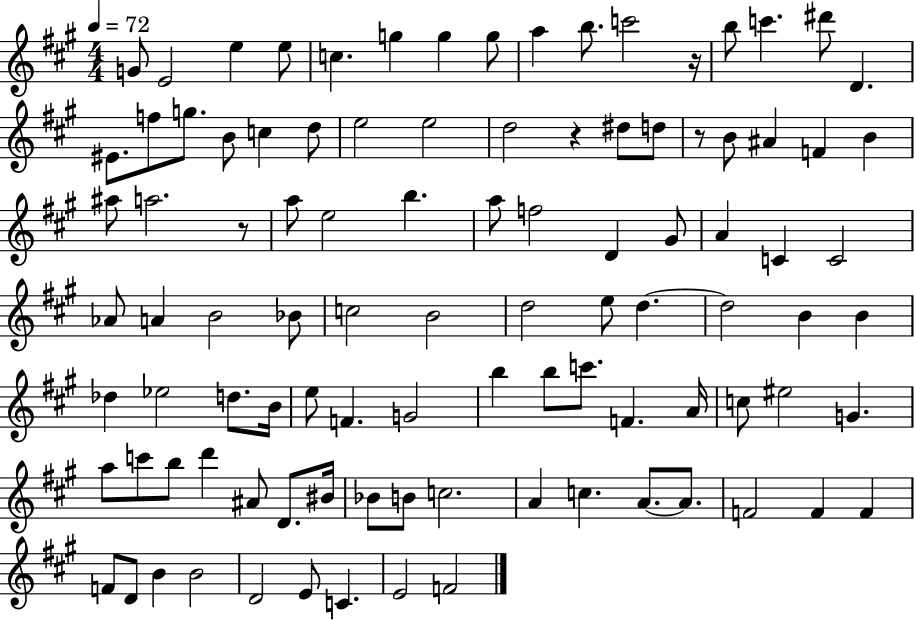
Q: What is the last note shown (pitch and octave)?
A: F4